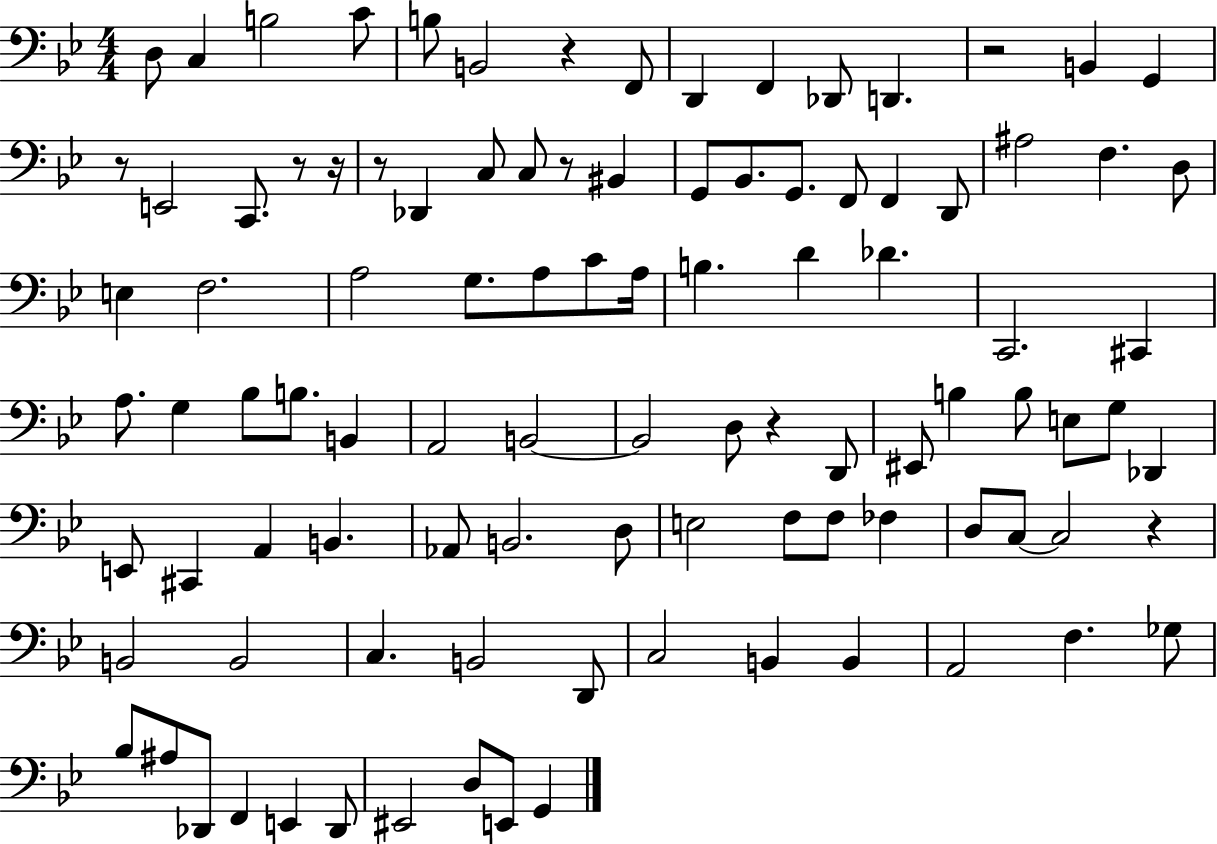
D3/e C3/q B3/h C4/e B3/e B2/h R/q F2/e D2/q F2/q Db2/e D2/q. R/h B2/q G2/q R/e E2/h C2/e. R/e R/s R/e Db2/q C3/e C3/e R/e B#2/q G2/e Bb2/e. G2/e. F2/e F2/q D2/e A#3/h F3/q. D3/e E3/q F3/h. A3/h G3/e. A3/e C4/e A3/s B3/q. D4/q Db4/q. C2/h. C#2/q A3/e. G3/q Bb3/e B3/e. B2/q A2/h B2/h B2/h D3/e R/q D2/e E#2/e B3/q B3/e E3/e G3/e Db2/q E2/e C#2/q A2/q B2/q. Ab2/e B2/h. D3/e E3/h F3/e F3/e Fb3/q D3/e C3/e C3/h R/q B2/h B2/h C3/q. B2/h D2/e C3/h B2/q B2/q A2/h F3/q. Gb3/e Bb3/e A#3/e Db2/e F2/q E2/q Db2/e E#2/h D3/e E2/e G2/q